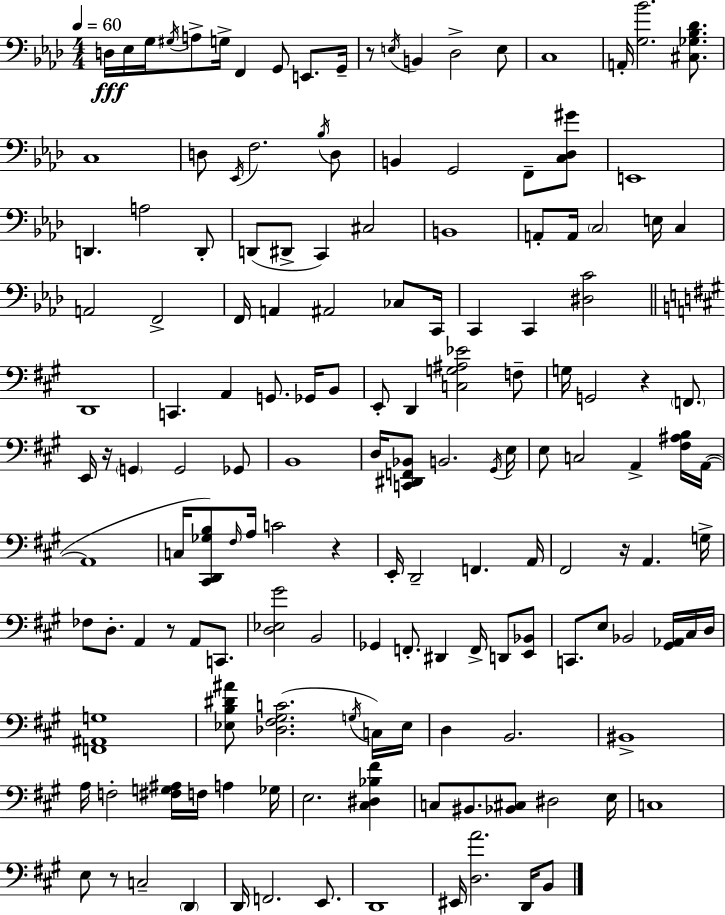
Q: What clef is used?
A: bass